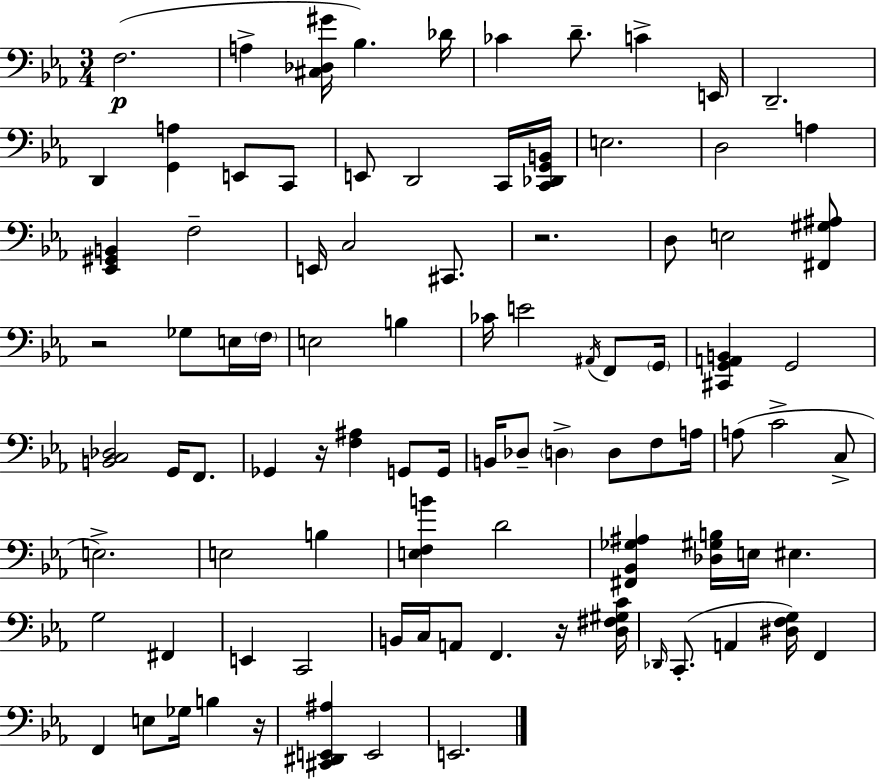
{
  \clef bass
  \numericTimeSignature
  \time 3/4
  \key c \minor
  f2.(\p | a4-> <cis des gis'>16 bes4.) des'16 | ces'4 d'8.-- c'4-> e,16 | d,2.-- | \break d,4 <g, a>4 e,8 c,8 | e,8 d,2 c,16 <c, des, g, b,>16 | e2. | d2 a4 | \break <ees, gis, b,>4 f2-- | e,16 c2 cis,8. | r2. | d8 e2 <fis, gis ais>8 | \break r2 ges8 e16 \parenthesize f16 | e2 b4 | ces'16 e'2 \acciaccatura { ais,16 } f,8 \parenthesize g,16 | <cis, g, a, b,>4 g,2 | \break <b, c des>2 g,16 f,8. | ges,4 r16 <f ais>4 g,8 g,16 | b,16 des8-- \parenthesize d4-> d8 f8 a16 | a8( c'2-> c8-> | \break e2.->) | e2 b4 | <e f b'>4 d'2 | <fis, bes, ges ais>4 <des gis b>16 e16 eis4. | \break g2 fis,4 | e,4 c,2 | b,16 c16 a,8 f,4. r16 <d fis gis c'>16 | \grace { des,16 }( c,8.-. a,4 <dis f g>16) f,4 | \break f,4 e8 ges16 b4 r16 | <cis, dis, e, ais>4 e,2 | e,2. | \bar "|."
}